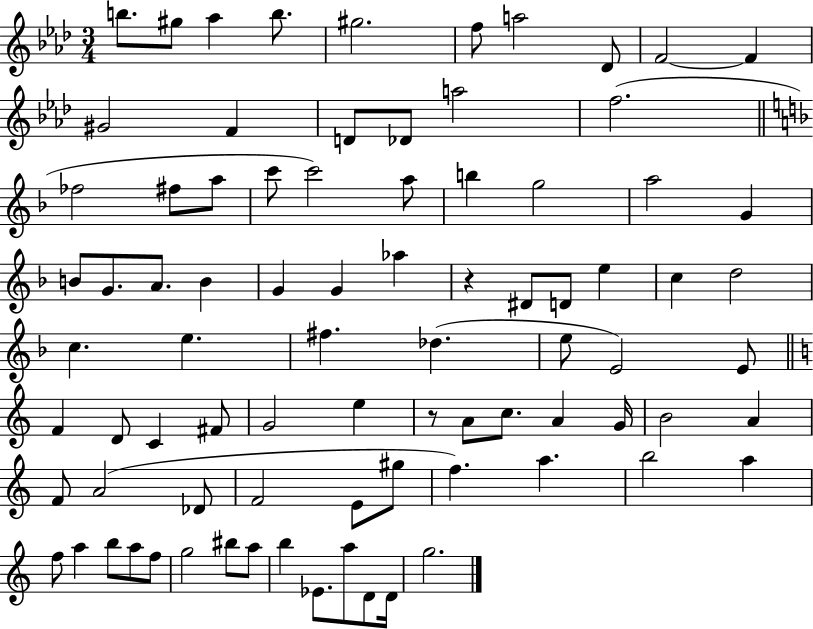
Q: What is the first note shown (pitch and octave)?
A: B5